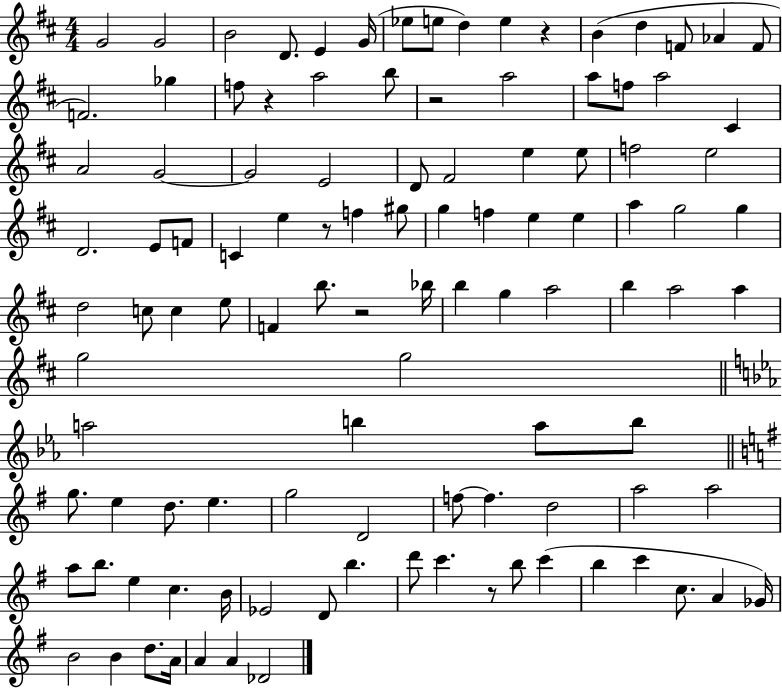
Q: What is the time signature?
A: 4/4